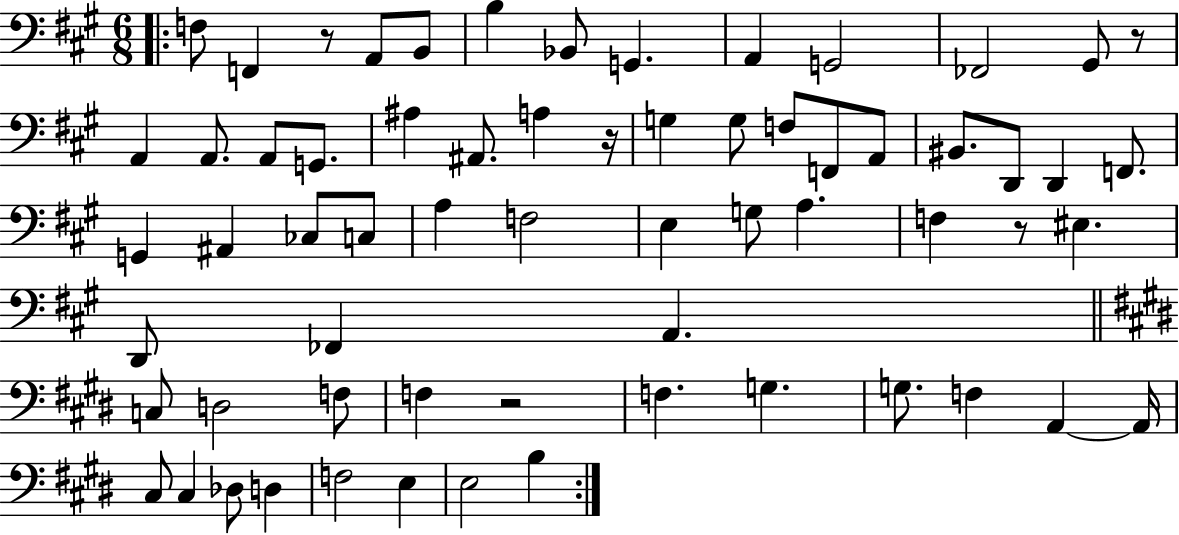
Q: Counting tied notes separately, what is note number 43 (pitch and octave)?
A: D3